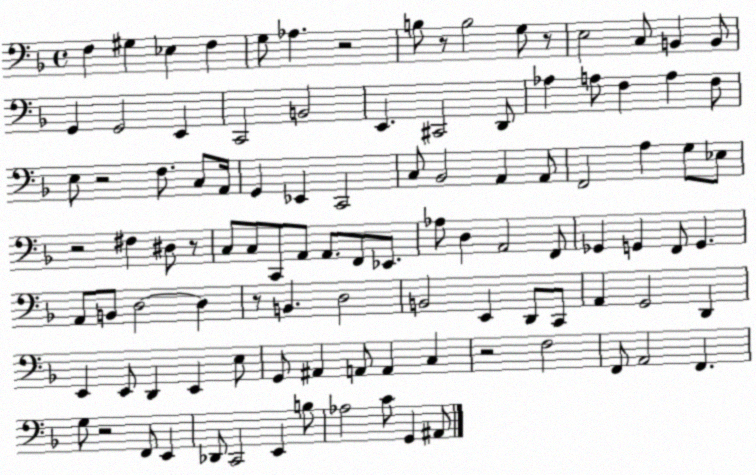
X:1
T:
M:C
L:1/8
K:F clef=bass
F,2 ^G,2 _E,2 F,2 | G, _A,3 z4 | =B, z =B,4 G, z | E,4 C, =B,,2 =B,, |
G,,2 G,,4 E,,2 | C,,4 =B,,4 | E,,3 ^C,,4 D,, | _A,2 =A, F,2 =A,2 F, |
E, z4 F,3/2 C, A,,/2 | G,,2 _E,,2 C,,4 | C, B,,4 A,,2 A,, | F,,4 A,2 G, _E, |
z4 ^F,2 ^D, z | C, C, C,, A,, A,,3/2 F,, _E,,3/2 | _A, D,2 =A,,4 F,, | _G,,2 =G,,2 F,, =G,,3 |
A,, =B,, D,4- D,2 | z =B,,3 D,4 | =B,,4 E,,2 D,, C,, | A,,2 G,,4 D,,2 |
E,,2 E,, D,,2 E,,2 E, | G,, ^A,,2 =A,, =A,,2 C,2 | z4 F,4 | F,, A,,4 F,,3 |
G, z4 F,, E,,2 | _D,, C,,4 E,,2 =B, | _A,4 C G,,2 ^A,, |]